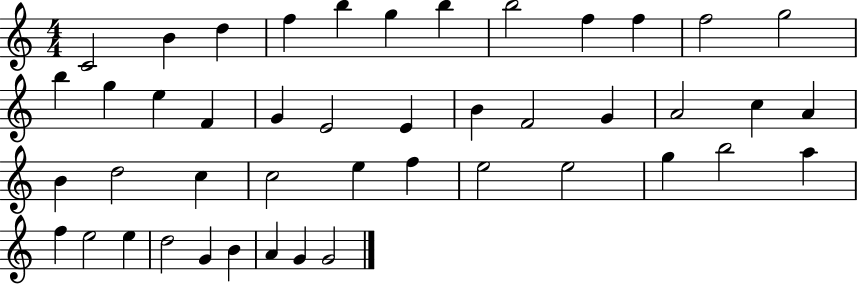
{
  \clef treble
  \numericTimeSignature
  \time 4/4
  \key c \major
  c'2 b'4 d''4 | f''4 b''4 g''4 b''4 | b''2 f''4 f''4 | f''2 g''2 | \break b''4 g''4 e''4 f'4 | g'4 e'2 e'4 | b'4 f'2 g'4 | a'2 c''4 a'4 | \break b'4 d''2 c''4 | c''2 e''4 f''4 | e''2 e''2 | g''4 b''2 a''4 | \break f''4 e''2 e''4 | d''2 g'4 b'4 | a'4 g'4 g'2 | \bar "|."
}